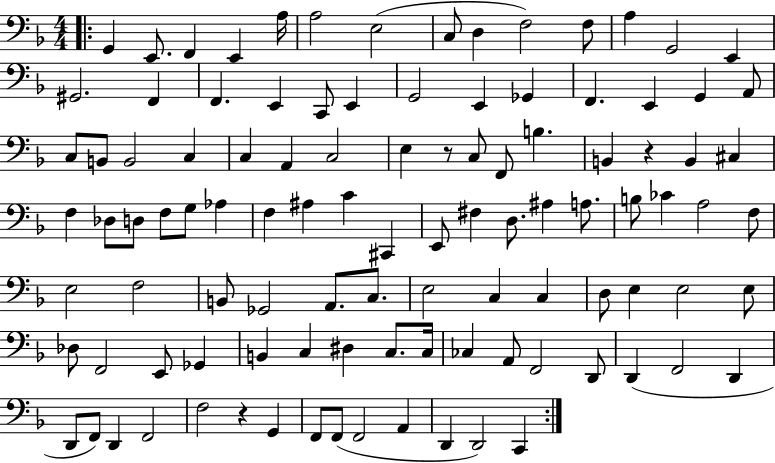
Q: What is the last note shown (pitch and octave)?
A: C2